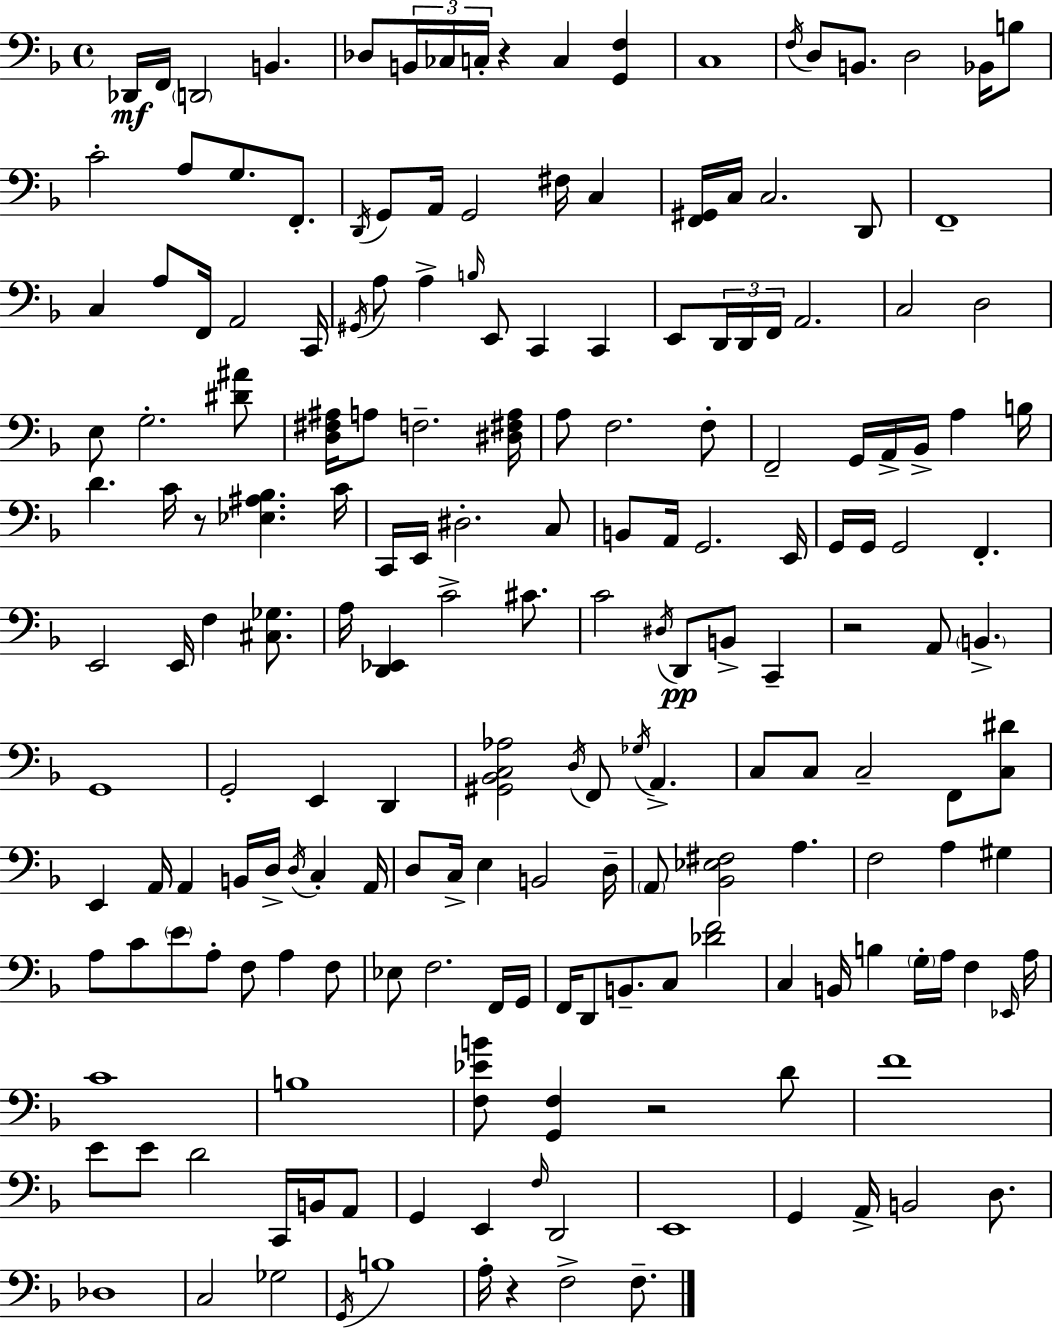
{
  \clef bass
  \time 4/4
  \defaultTimeSignature
  \key f \major
  des,16\mf f,16 \parenthesize d,2 b,4. | des8 \tuplet 3/2 { b,16 ces16 c16-. } r4 c4 <g, f>4 | c1 | \acciaccatura { f16 } d8 b,8. d2 bes,16 b8 | \break c'2-. a8 g8. f,8.-. | \acciaccatura { d,16 } g,8 a,16 g,2 fis16 c4 | <f, gis,>16 c16 c2. d,8 | f,1-- | \break c4 a8 f,16 a,2 c,16 | \acciaccatura { gis,16 } a8 a4-> \grace { b16 } e,8 c,4 c,4 | e,8 \tuplet 3/2 { d,16 d,16 f,16 } a,2. | c2 d2 | \break e8 g2.-. <dis' ais'>8 | <d fis ais>16 a8 f2.-- <dis fis a>16 | a8 f2. f8-. | f,2-- g,16 a,16-> bes,16-> a4 b16 | \break d'4. c'16 r8 <ees ais bes>4. c'16 | c,16 e,16 dis2.-. c8 | b,8 a,16 g,2. e,16 | g,16 g,16 g,2 f,4.-. | \break e,2 e,16 f4 <cis ges>8. | a16 <d, ees,>4 c'2-> cis'8. | c'2 \acciaccatura { dis16 }\pp d,8 b,8-> c,4-- | r2 a,8 \parenthesize b,4.-> | \break g,1 | g,2-. e,4 d,4 | <gis, bes, c aes>2 \acciaccatura { d16 } f,8 \acciaccatura { ges16 } a,4.-> | c8 c8 c2-- f,8 <c dis'>8 | \break e,4 a,16 a,4 b,16 d16-> \acciaccatura { d16 } c4-. a,16 | d8 c16-> e4 b,2 d16-- | \parenthesize a,8 <bes, ees fis>2 a4. | f2 a4 gis4 | \break a8 c'8 \parenthesize e'8 a8-. f8 a4 f8 | ees8 f2. f,16 g,16 | f,16 d,8 b,8.-- c8 <des' f'>2 | c4 b,16 b4 \parenthesize g16-. a16 f4 \grace { ees,16 } a16 | \break c'1 | b1 | <f ees' b'>8 <g, f>4 r2 d'8 | f'1 | \break e'8 e'8 d'2 c,16 b,16 a,8 | g,4 e,4 \grace { f16 } d,2 | e,1 | g,4 a,16-> b,2 d8. | \break des1 | c2 ges2 | \acciaccatura { g,16 } b1 | a16-. r4 f2-> f8.-- | \break \bar "|."
}